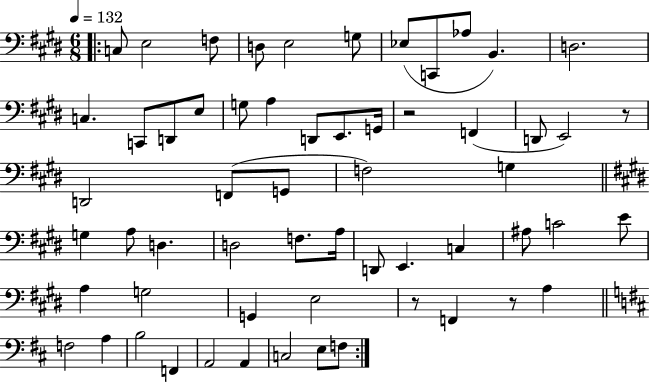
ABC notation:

X:1
T:
M:6/8
L:1/8
Q:1/4=132
K:E clef=bass
|: =C, E,4 =F, | =D, E,4 =G, | (_E, =C,, _A, B,,3) | =D,6 |
=C,3 =C,, =D,, E, | =G, A,2 =D,, E,,3/2 =G,,/2 | z4 (=F,,2 | =D,, E,,4) z |
=D,,4 (=F,, =G,, | =F,4) =G,2 ||
K:E clef=bass
=G,2 A, =D,3 | =D,4 =F,3/2 A,/2 | =D,, E,,3 =C,2 | ^A, =C4 E |
A,2 =G,4 | =G,,2 E,4 | z =F,,2 z A,2 ||
K:D clef=bass
=F,4 A,2 | B,4 =F,,2 | A,,4 A,,2 | =C,4 E, =F, :|